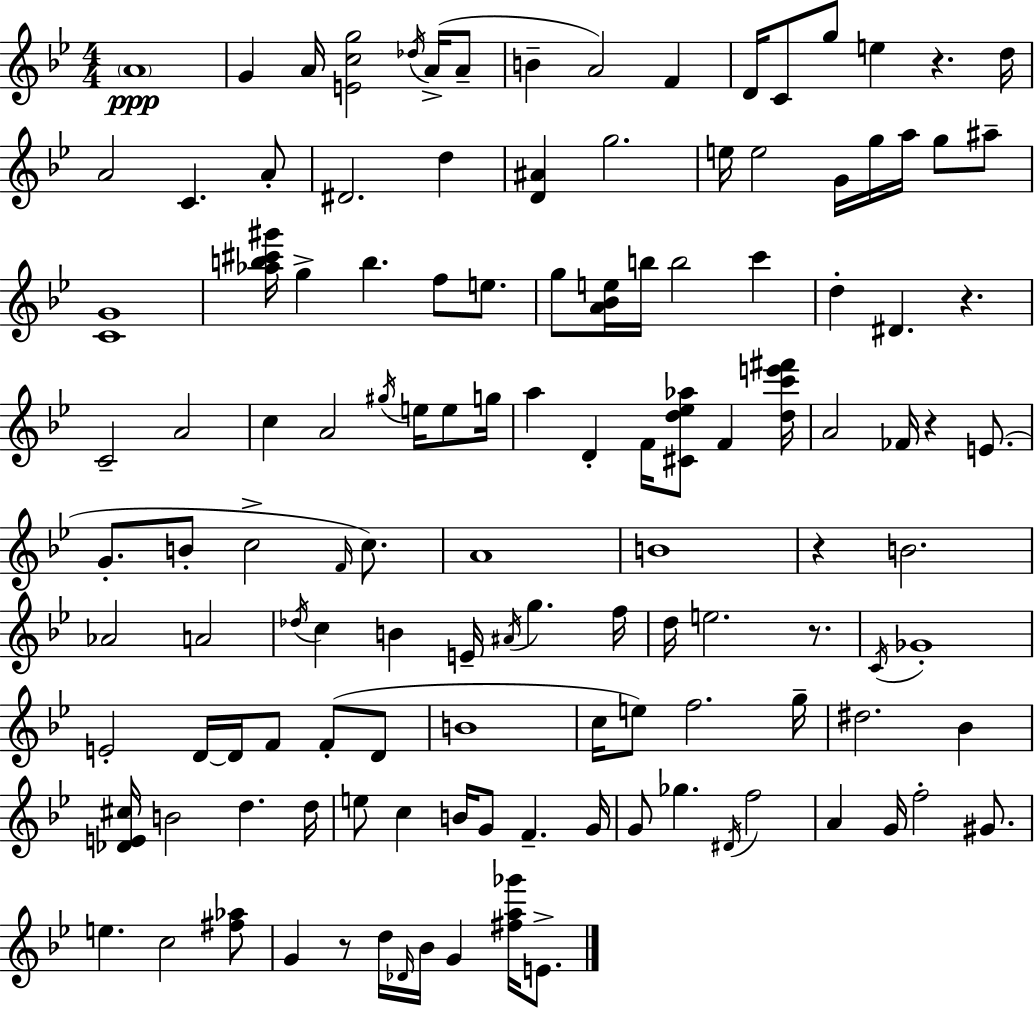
A4/w G4/q A4/s [E4,C5,G5]/h {Db5/s} A4/s A4/e B4/q A4/h F4/q D4/s C4/e G5/e E5/q R/q. D5/s A4/h C4/q. A4/e D#4/h. D5/q [D4,A#4]/q G5/h. E5/s E5/h G4/s G5/s A5/s G5/e A#5/e [C4,G4]/w [Ab5,B5,C#6,G#6]/s G5/q B5/q. F5/e E5/e. G5/e [A4,Bb4,E5]/s B5/s B5/h C6/q D5/q D#4/q. R/q. C4/h A4/h C5/q A4/h {G#5/s} E5/s E5/e G5/s A5/q D4/q F4/s [C#4,D5,Eb5,Ab5]/e F4/q [D5,C6,E6,F#6]/s A4/h Fb4/s R/q E4/e. G4/e. B4/e C5/h {F4/s} C5/e. A4/w B4/w R/q B4/h. Ab4/h A4/h {Db5/s} C5/q B4/q E4/s {A#4/s} G5/q. F5/s D5/s E5/h. R/e. {C4/s} Gb4/w E4/h D4/s D4/s F4/e F4/e D4/e B4/w C5/s E5/e F5/h. G5/s D#5/h. Bb4/q [Db4,E4,C#5]/s B4/h D5/q. D5/s E5/e C5/q B4/s G4/e F4/q. G4/s G4/e Gb5/q. {D#4/s} F5/h A4/q G4/s F5/h G#4/e. E5/q. C5/h [F#5,Ab5]/e G4/q R/e D5/s {Db4/s} Bb4/s G4/q [F#5,A5,Gb6]/s E4/e.